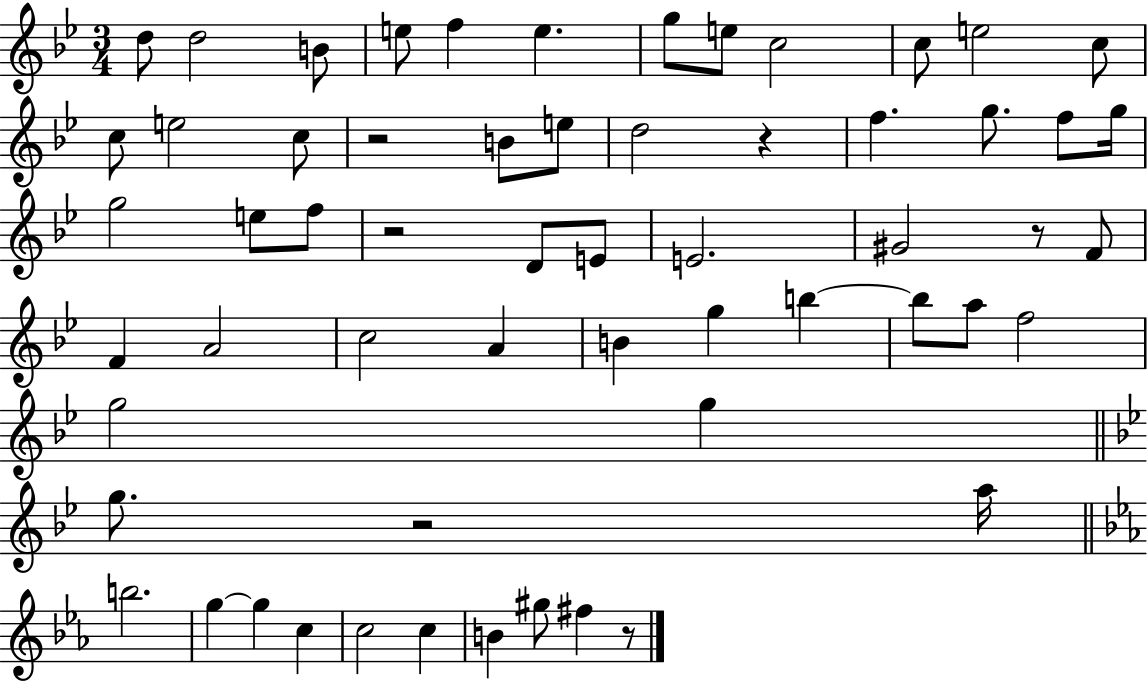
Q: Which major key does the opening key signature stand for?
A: Bb major